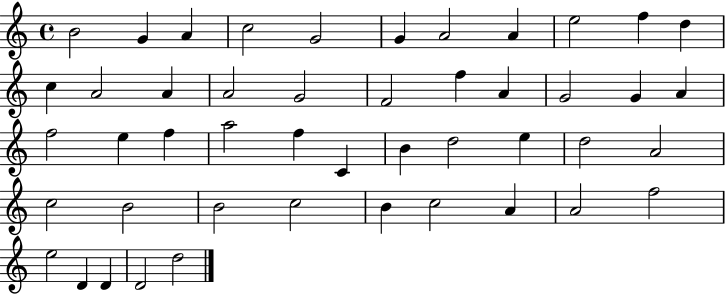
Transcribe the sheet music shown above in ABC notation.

X:1
T:
M:C
L:1/8
K:C
B4 G2 A2 | c4 G4 | G2 A4 A2 | e4 f2 d2 |
c2 A4 A2 | A4 G4 | F4 f2 A2 | G4 G2 A2 |
f4 e2 f2 | a4 f2 C2 | B2 d4 e2 | d4 A4 |
c4 B4 | B4 c4 | B2 c4 A2 | A4 f4 |
e4 D2 D2 | D4 d4 |]